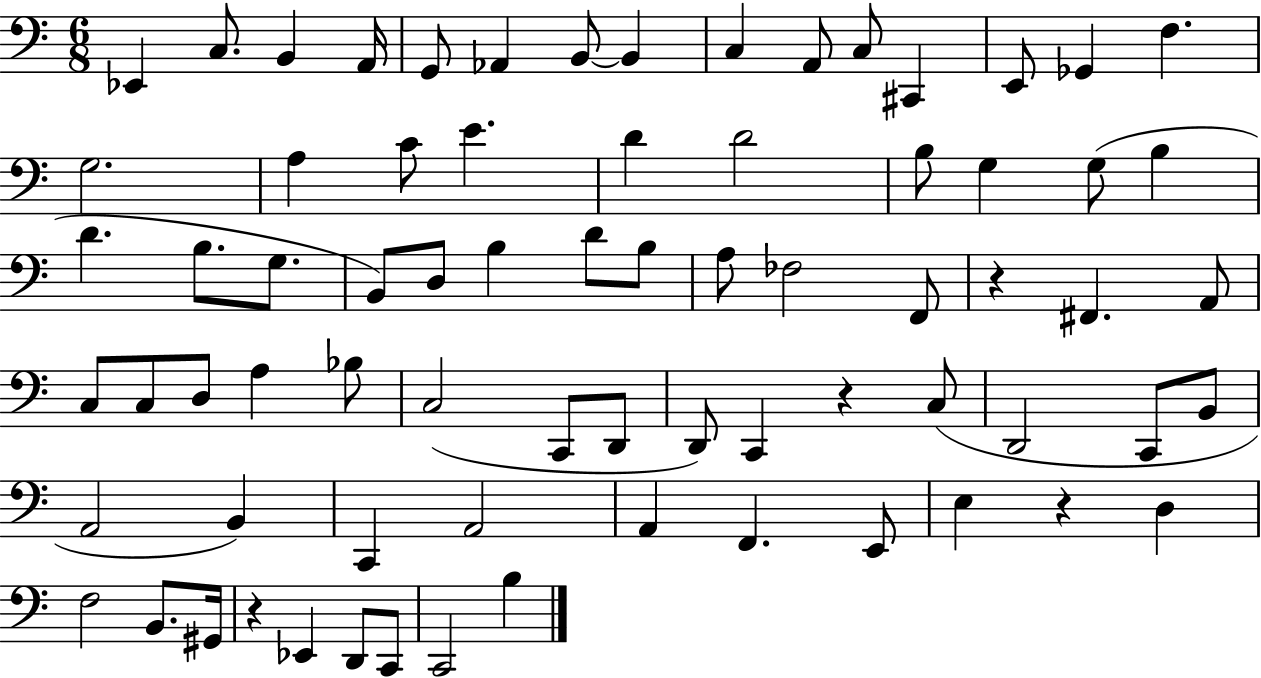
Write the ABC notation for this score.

X:1
T:
M:6/8
L:1/8
K:C clef=bass
_E,,2 C,3/2 B,,2 A,,/2 | G,, _A,,2 B,,- B,,2 | C,2 A,, C, ^C,,2 | E,, _G,,2 F,3 |
G,6 | A,2 C E3 | D2 D4 | B, G,2 (G, B,2 |
D3 B,3/2 G,3/2 | B,,) D, B,2 D B, | A, _F,4 =F,, | z2 ^F,,3 A,, |
C, C, D, A,2 _B, | (C,4 C,, D,, | D,,) C,,2 z2 (C, | D,,4 C,, B,, |
A,,4 B,,2) | C,,2 A,,4 | A,,2 F,,3 E,, | E,2 z2 D,2 |
F,4 B,,3/2 ^G,,/2 | z2 _E,,2 D,, C,, | C,,4 B,2 |]